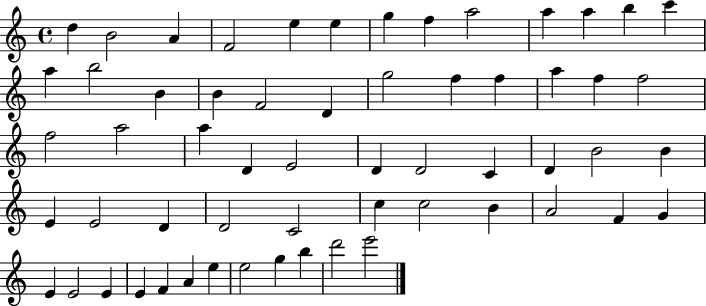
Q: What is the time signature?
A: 4/4